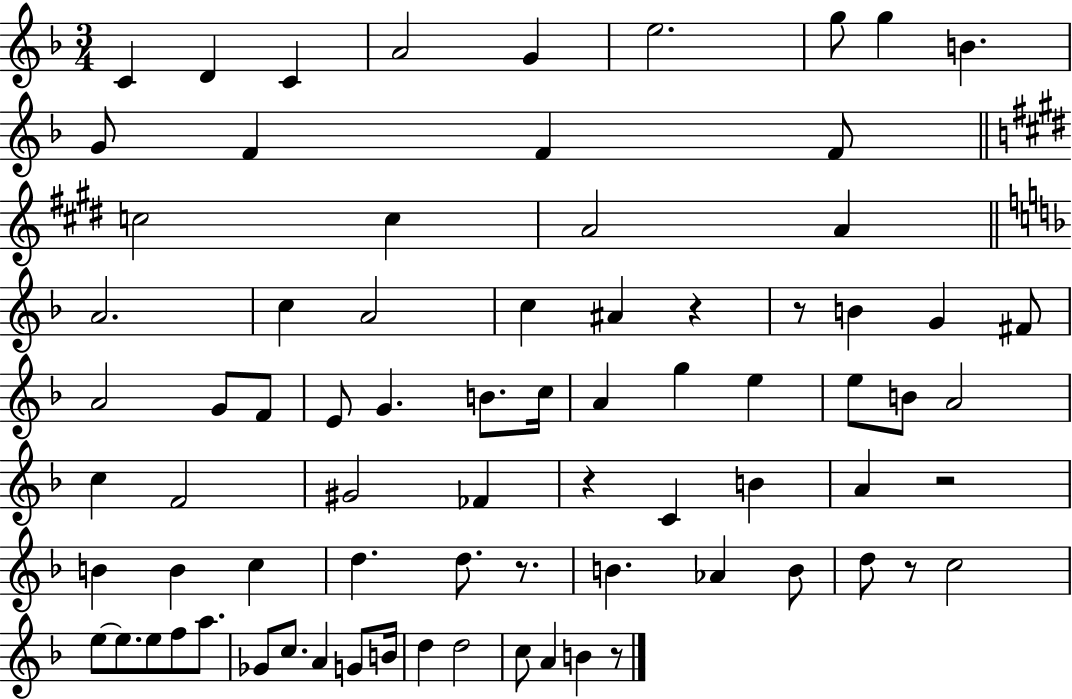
X:1
T:
M:3/4
L:1/8
K:F
C2 D2 C2 | A4 G2 | e6 | g g2 =B3 |
G F2 F2 F ||
K:E
=c4 =c2 | A4 A2 ||
K:Dm
A6 | c2 A4 | c2 ^A2 z2 | z =B2 G2 ^F |
A4 G F | E G3 =B3/2 c/2 | A2 g2 e2 | e =B A4 |
c2 F4 | ^G4 _F2 | z2 C2 =B2 | A2 z4 |
=B2 =B2 c2 | d3 d3/2 z3/2 | =B3 _A2 =B | d z c4 |
e- e3/2 e f a3/2 | _G c3/2 A2 =G =B/2 | d2 d4 | c A2 =B2 z |]